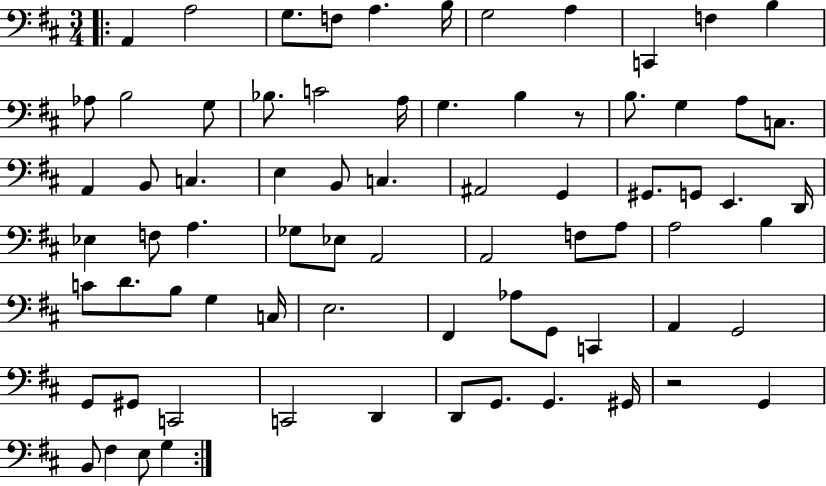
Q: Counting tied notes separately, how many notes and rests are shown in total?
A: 74